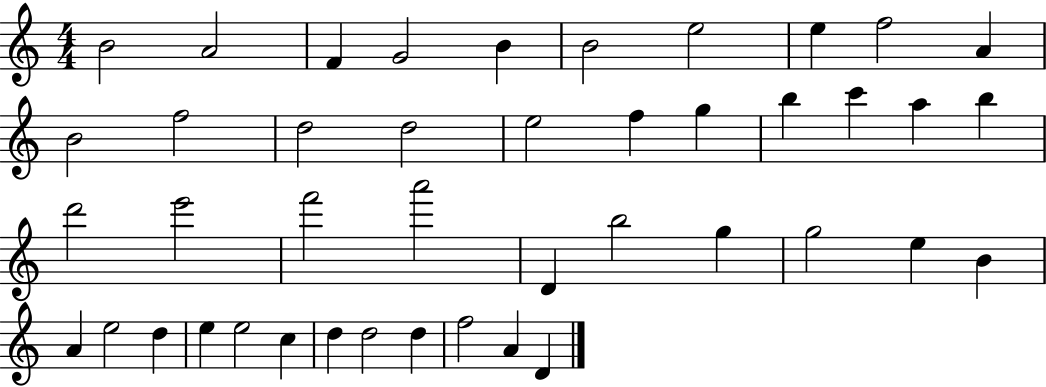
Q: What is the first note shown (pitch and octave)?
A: B4